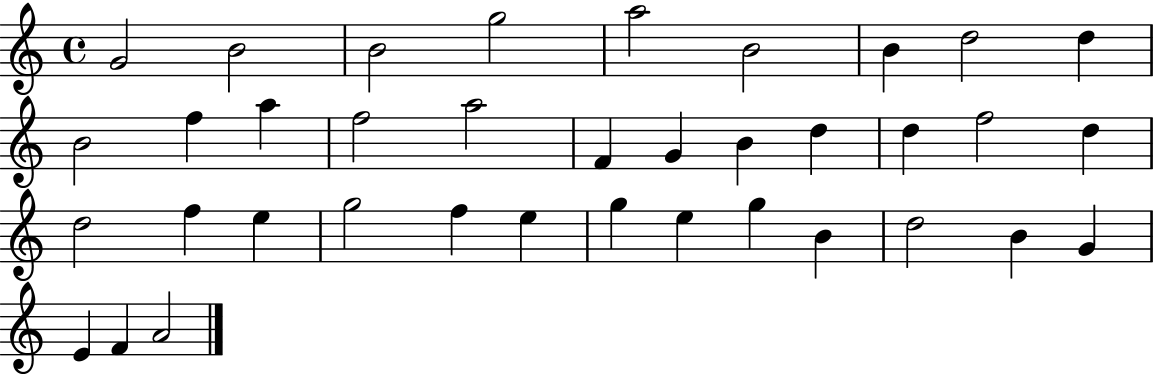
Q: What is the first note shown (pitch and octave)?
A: G4